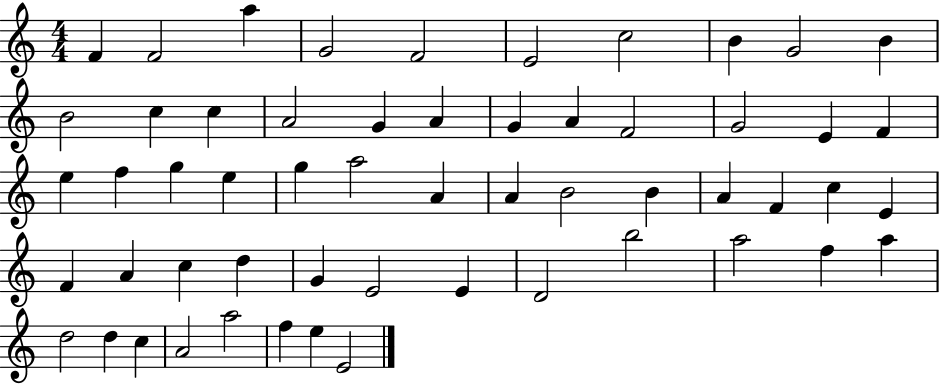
{
  \clef treble
  \numericTimeSignature
  \time 4/4
  \key c \major
  f'4 f'2 a''4 | g'2 f'2 | e'2 c''2 | b'4 g'2 b'4 | \break b'2 c''4 c''4 | a'2 g'4 a'4 | g'4 a'4 f'2 | g'2 e'4 f'4 | \break e''4 f''4 g''4 e''4 | g''4 a''2 a'4 | a'4 b'2 b'4 | a'4 f'4 c''4 e'4 | \break f'4 a'4 c''4 d''4 | g'4 e'2 e'4 | d'2 b''2 | a''2 f''4 a''4 | \break d''2 d''4 c''4 | a'2 a''2 | f''4 e''4 e'2 | \bar "|."
}